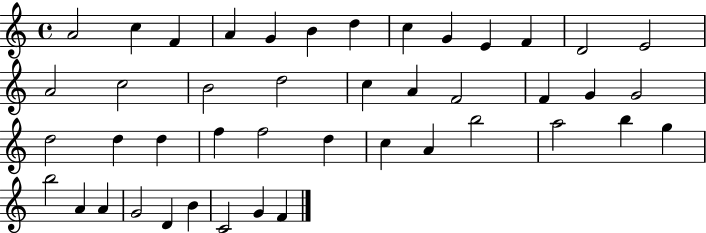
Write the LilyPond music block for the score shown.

{
  \clef treble
  \time 4/4
  \defaultTimeSignature
  \key c \major
  a'2 c''4 f'4 | a'4 g'4 b'4 d''4 | c''4 g'4 e'4 f'4 | d'2 e'2 | \break a'2 c''2 | b'2 d''2 | c''4 a'4 f'2 | f'4 g'4 g'2 | \break d''2 d''4 d''4 | f''4 f''2 d''4 | c''4 a'4 b''2 | a''2 b''4 g''4 | \break b''2 a'4 a'4 | g'2 d'4 b'4 | c'2 g'4 f'4 | \bar "|."
}